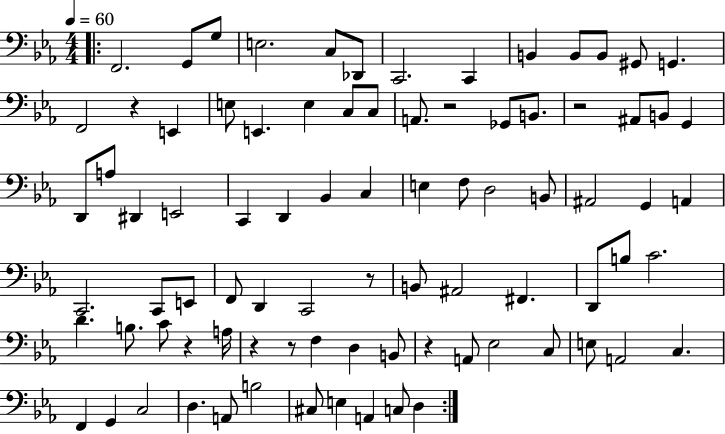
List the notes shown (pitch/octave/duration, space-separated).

F2/h. G2/e G3/e E3/h. C3/e Db2/e C2/h. C2/q B2/q B2/e B2/e G#2/e G2/q. F2/h R/q E2/q E3/e E2/q. E3/q C3/e C3/e A2/e. R/h Gb2/e B2/e. R/h A#2/e B2/e G2/q D2/e A3/e D#2/q E2/h C2/q D2/q Bb2/q C3/q E3/q F3/e D3/h B2/e A#2/h G2/q A2/q C2/h. C2/e E2/e F2/e D2/q C2/h R/e B2/e A#2/h F#2/q. D2/e B3/e C4/h. D4/q. B3/e. C4/e R/q A3/s R/q R/e F3/q D3/q B2/e R/q A2/e Eb3/h C3/e E3/e A2/h C3/q. F2/q G2/q C3/h D3/q. A2/e B3/h C#3/e E3/q A2/q C3/e D3/q